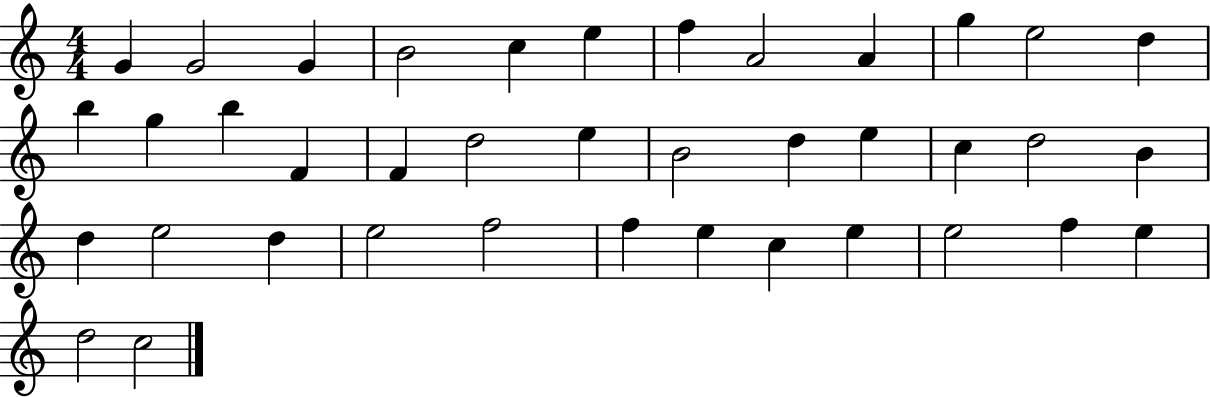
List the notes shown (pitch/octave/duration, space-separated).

G4/q G4/h G4/q B4/h C5/q E5/q F5/q A4/h A4/q G5/q E5/h D5/q B5/q G5/q B5/q F4/q F4/q D5/h E5/q B4/h D5/q E5/q C5/q D5/h B4/q D5/q E5/h D5/q E5/h F5/h F5/q E5/q C5/q E5/q E5/h F5/q E5/q D5/h C5/h